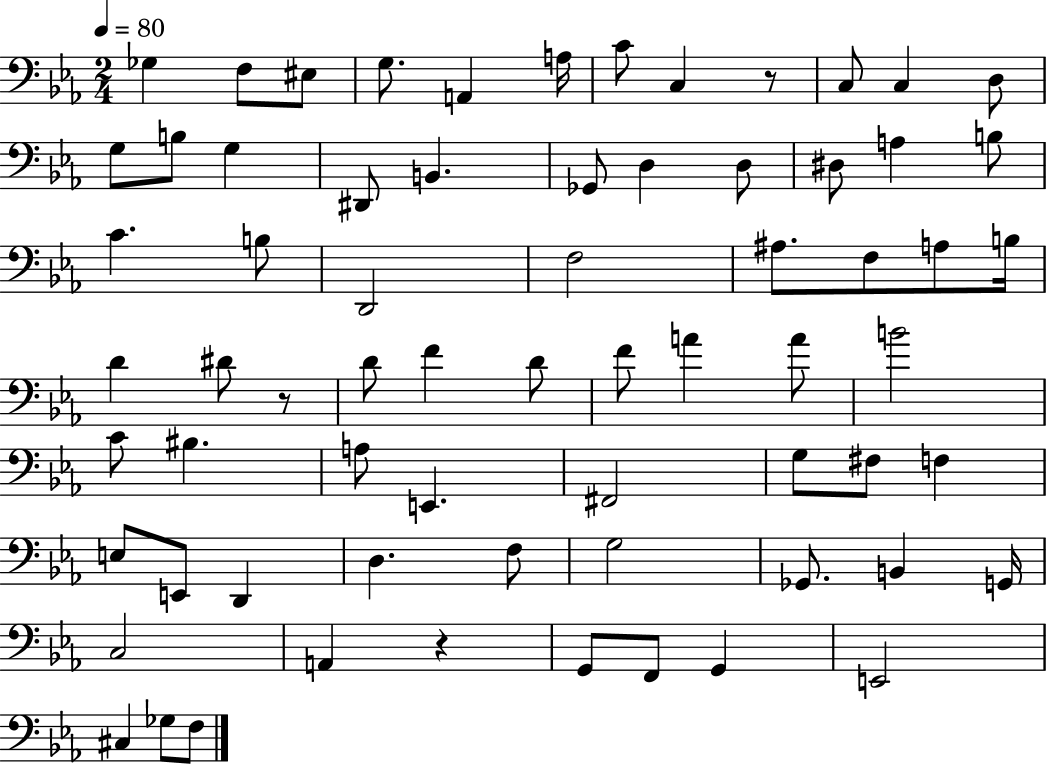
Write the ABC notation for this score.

X:1
T:
M:2/4
L:1/8
Q:1/4=80
K:Eb clef=bass
_G,2 F, ^E, | G,3/2 =A,,2 =A,/2 | C C,2 z | C, C,2 D, |
G, =B, G,2 | ^D,, =B,,3 | _G,, D,2 D, | ^D, =A,2 =B, |
C3 =B, | D,,4 | F,4 | ^A,3/2 F, =A, =B,/2 |
D2 ^D z | D F2 D | F =A2 =A | =B4 |
C ^B,3 | =A, =E,,3 | ^F,,4 | G, ^F, =F,2 |
=E, =E,, D,,2 | D,3 F, | G,4 | _G,,3/2 =B,,2 =G,,/2 |
C,4 | =A,,2 z2 | G,, F,, G,,2 | =E,,4 |
^C,2 _G, F, |]